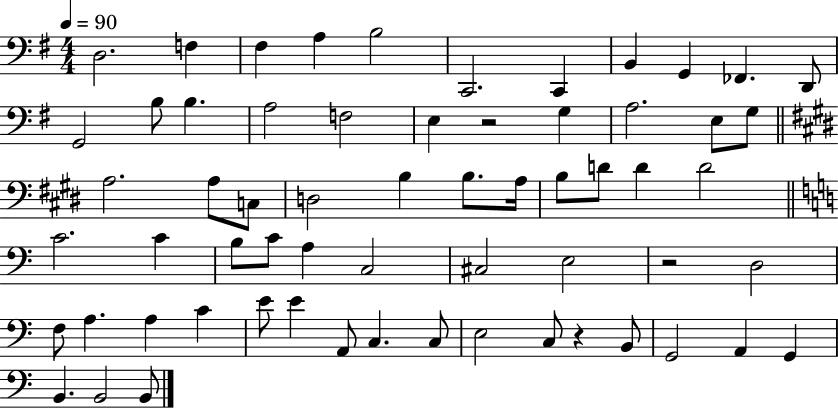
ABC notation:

X:1
T:
M:4/4
L:1/8
Q:1/4=90
K:G clef=bass
D,6 =F,2 | F,2 A,2 B,4 | C,,6 C,,2 | B,,2 G,,2 _F,,3 D,, |
G,,4 B, B,3 | A,4 =F,4 | E,2 z4 G,2 | A,6 E, G, ||
K:E clef=bass
A,6 A, =C, | =D,4 B,2 B,3/2 A,/2 | B, =D =D2 =D4 ||
K:C clef=bass
C6 C2 | B, C A,2 C,4 | ^C,4 E,4 | z4 D,4 |
F, A,3 A,2 C2 | E E2 A,, C,3 C, | E,4 C, z2 B,, | G,,4 A,,2 G,,2 |
B,,3 B,,4 B,, |]